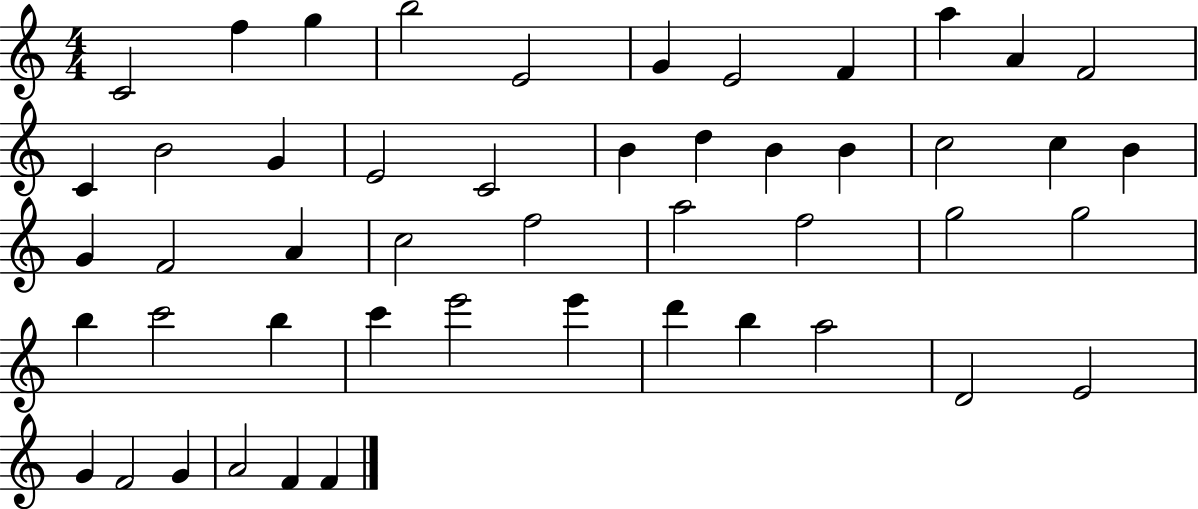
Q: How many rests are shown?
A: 0